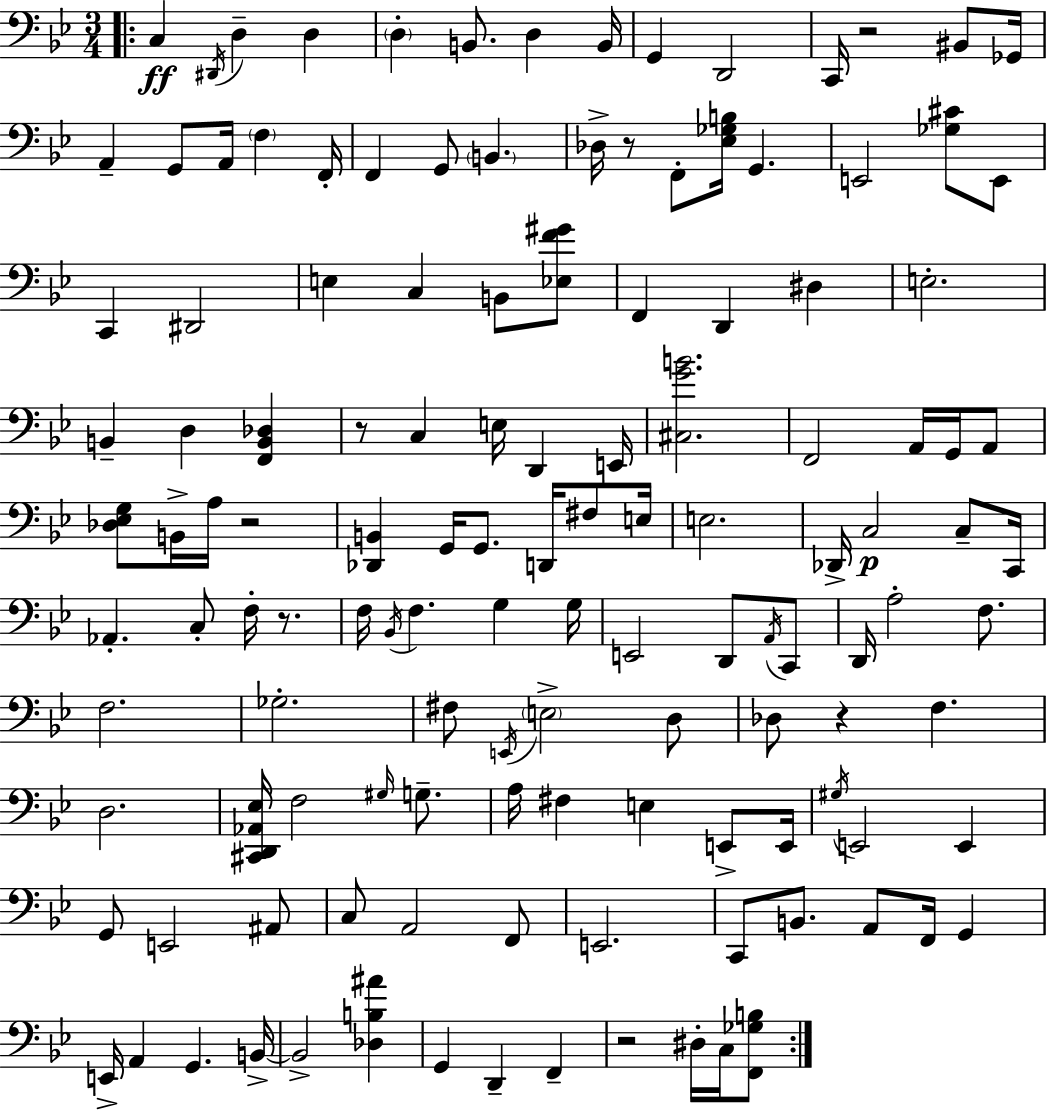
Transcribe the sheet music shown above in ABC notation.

X:1
T:
M:3/4
L:1/8
K:Bb clef=bass
|: !ff!C,2 {/^D,,/2} !tenuto!=D,2 =D,2 | .D,2 =B,,3/2 D,2 =B,,/2 | G,,2 D,,4 | C,,/2 z4 ^B,, _G,,/2 |
!tenuto!A,,2 G,, A,,/2 F,2 .F,,/2 | F,,2 G,, =B,,3 | !accent!_D,/2 z .F,, [E,_G,=B,]/2 =G,,3 | =E,,4 [_G,^C] =E,, |
C,,2 ^D,,4 | =E,2 C,2 =B,, [_E,F^G] | F,,2 D,,2 ^D,2 | .=E,6 |
!tenuto!=B,,2 D,2 [F,,=B,,_D,]2 | z C,2 =E,/2 D,,2 =E,,/2 | [^C,G=B]6 | F,,4 A,,/2 G,,/2 A,, |
[_D,E,G,] !accent!=B,,/2 A,/2 z4 | [_D,,=B,,]2 G,,/2 G,,3/2 =D,,/2 ^F, =E,/2 | =E,6 | !accent!_D,,/2 !p!C,4 !tenuto!C, C,,/2 |
._A,,3 .C, .F,/2 z3/2 | F,/2 {/B,,/2} F,3 G,2 G,/2 | =E,,4 D,, {/A,,/2} C,, | D,,/2 .A,4 F,3/2 |
F,6 | ._G,6 | ^F, {/=E,,/2} !accent!=E,4 D, | _D, z2 F,3 |
D,6 | [^C,,D,,_A,,E,]/2 F,4 {^G,/2} !tenuto!=G,3/2 | A,/2 ^F,2 =E,2 !accent!=E,, =E,,/2 | {/^G,/2} =E,,4 =E,,2 |
G,, =E,,4 ^A,, | C, A,,4 F,, | =E,,6 | C,, =B,,3/2 A,, F,,/2 G,,2 |
!accent!=E,,/2 A,,2 G,,3 !accent!=B,,/2- | !accent!=B,,4 [_D,=B,^A]2 | G,,2 !tenuto!D,,2 !tenuto!F,,2 | z4 .^D,/2 C,/2 [F,,_G,=B,] :|